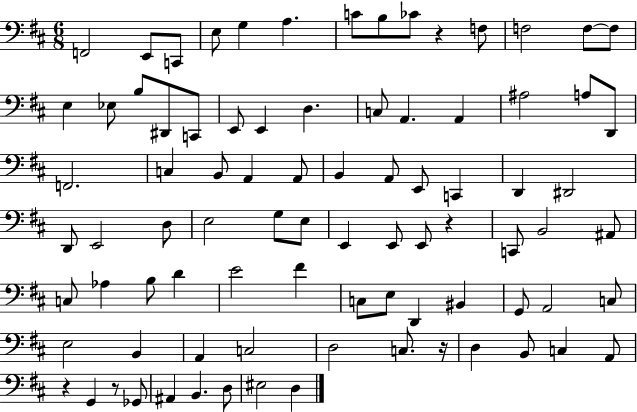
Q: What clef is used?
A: bass